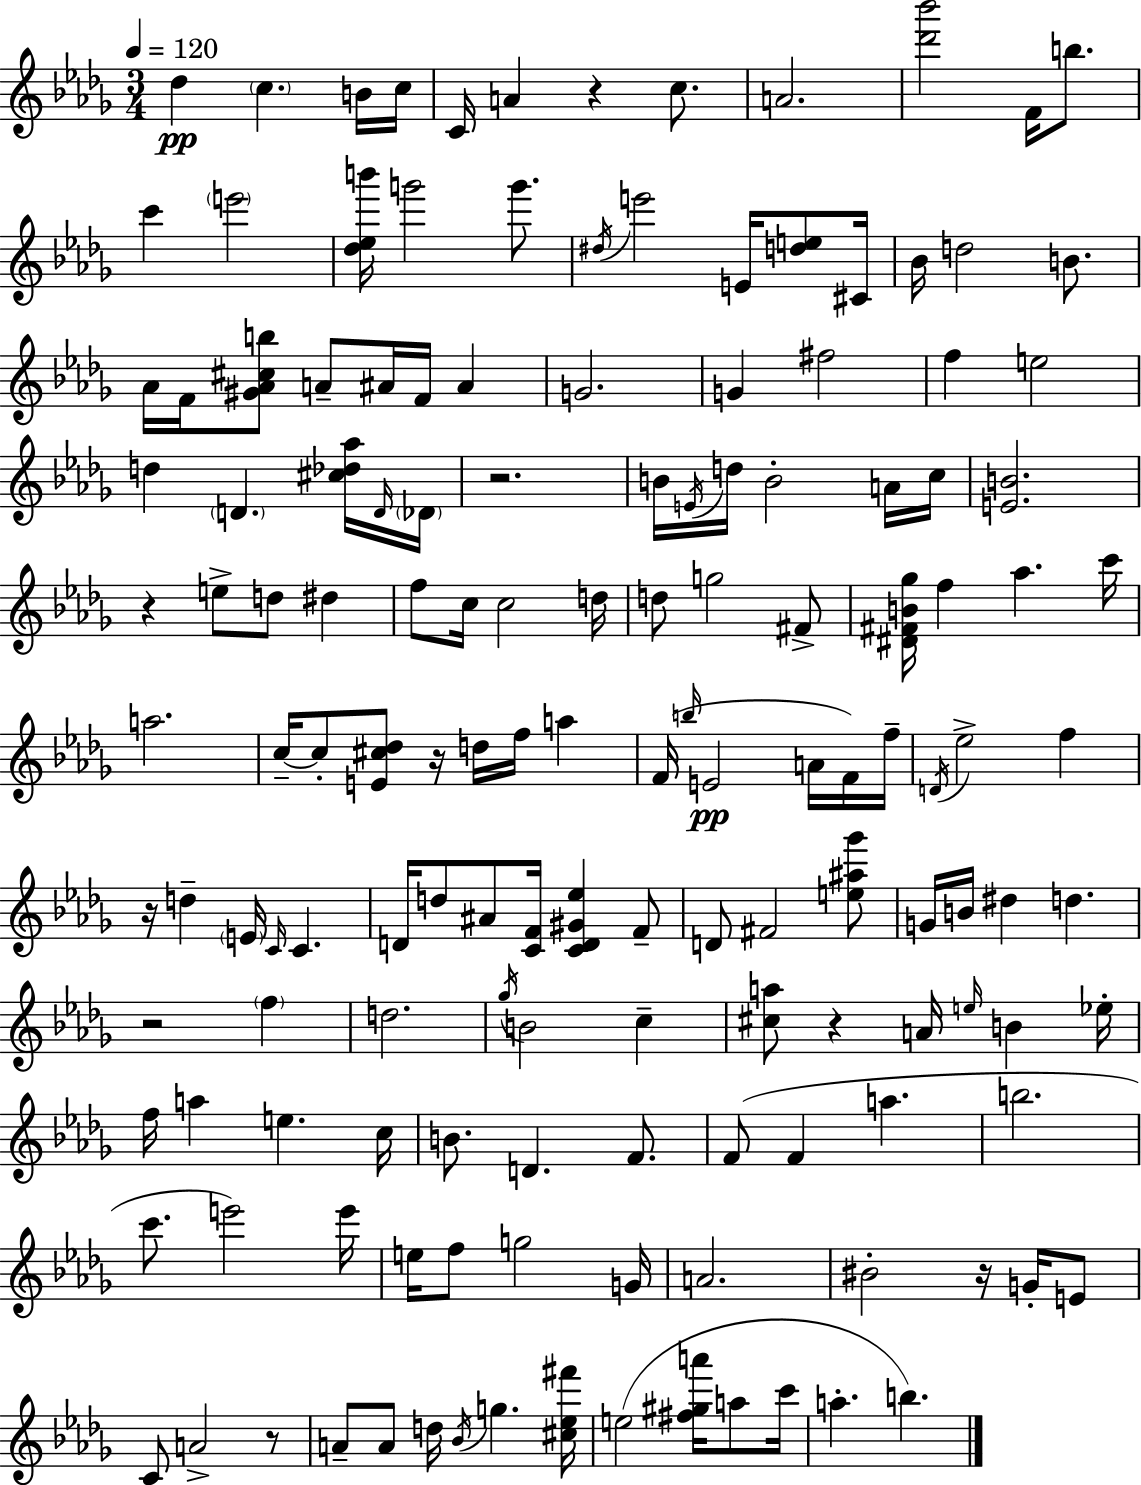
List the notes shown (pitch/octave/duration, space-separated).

Db5/q C5/q. B4/s C5/s C4/s A4/q R/q C5/e. A4/h. [Db6,Bb6]/h F4/s B5/e. C6/q E6/h [Db5,Eb5,B6]/s G6/h G6/e. {D#5/s} E6/h E4/s [D5,E5]/e C#4/s Bb4/s D5/h B4/e. Ab4/s F4/s [G#4,Ab4,C#5,B5]/e A4/e A#4/s F4/s A#4/q G4/h. G4/q F#5/h F5/q E5/h D5/q D4/q. [C#5,Db5,Ab5]/s {D4/s} Db4/s R/h. B4/s {E4/s} D5/s B4/h A4/s C5/s [E4,B4]/h. R/q E5/e D5/e D#5/q F5/e C5/s C5/h D5/s D5/e G5/h F#4/e [D#4,F#4,B4,Gb5]/s F5/q Ab5/q. C6/s A5/h. C5/s C5/e [E4,C#5,Db5]/e R/s D5/s F5/s A5/q F4/s {B5/s} E4/h A4/s F4/s F5/s {D4/s} Eb5/h F5/q R/s D5/q E4/s {C4/s} C4/q. D4/s D5/e A#4/e [C4,F4]/s [C4,D4,G#4,Eb5]/q F4/e D4/e F#4/h [E5,A#5,Gb6]/e G4/s B4/s D#5/q D5/q. R/h F5/q D5/h. {Gb5/s} B4/h C5/q [C#5,A5]/e R/q A4/s {E5/s} B4/q Eb5/s F5/s A5/q E5/q. C5/s B4/e. D4/q. F4/e. F4/e F4/q A5/q. B5/h. C6/e. E6/h E6/s E5/s F5/e G5/h G4/s A4/h. B#4/h R/s G4/s E4/e C4/e A4/h R/e A4/e A4/e D5/s {Bb4/s} G5/q. [C#5,Eb5,F#6]/s E5/h [F#5,G#5,A6]/s A5/e C6/s A5/q. B5/q.